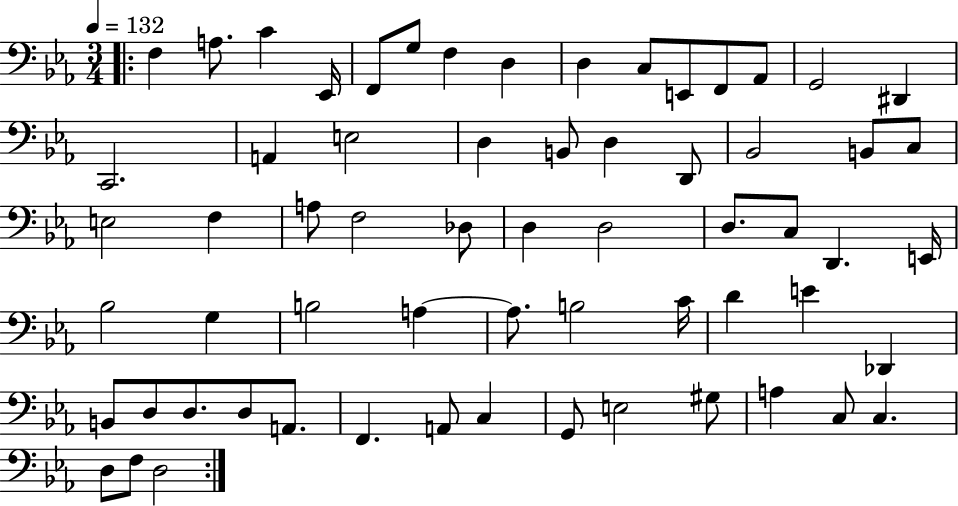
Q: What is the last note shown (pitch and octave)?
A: D3